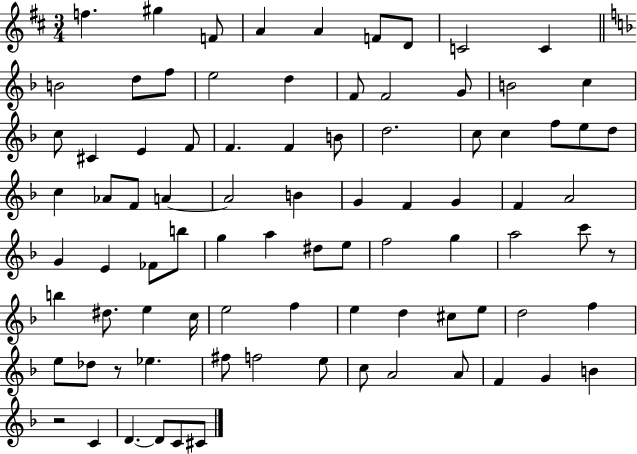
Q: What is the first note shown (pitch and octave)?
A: F5